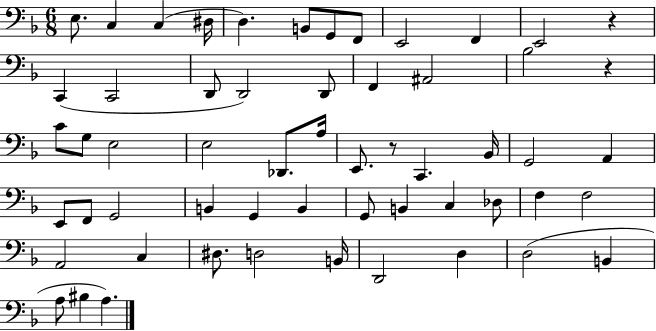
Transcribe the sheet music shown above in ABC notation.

X:1
T:
M:6/8
L:1/8
K:F clef=bass
E,3/2 C,2 (C,2 ^D,/2 | D,3) =B,, G,, F,, | E,,4 F,,2 | E,,4 z2 |
(C,,2 C,,4 | D,, D,,4) D,, | F,,2 ^A,,4 | B,4 z2 |
C G, E,4 | E,4 _D,,3/2 A,/2 | E,,3/2 z C,,3 B,,/2 | G,,4 A,,2 |
E,, F,, G,,4 | =B,,2 G,,2 =B,,2 | G,, =B,,2 C,2 _D, | F,2 F,4 |
A,,4 C,2 | ^D,3/2 =D,4 =B,,/2 | D,,4 D,2 | (D,4 =B,,2 |
A, ^B,2 A,3) |]